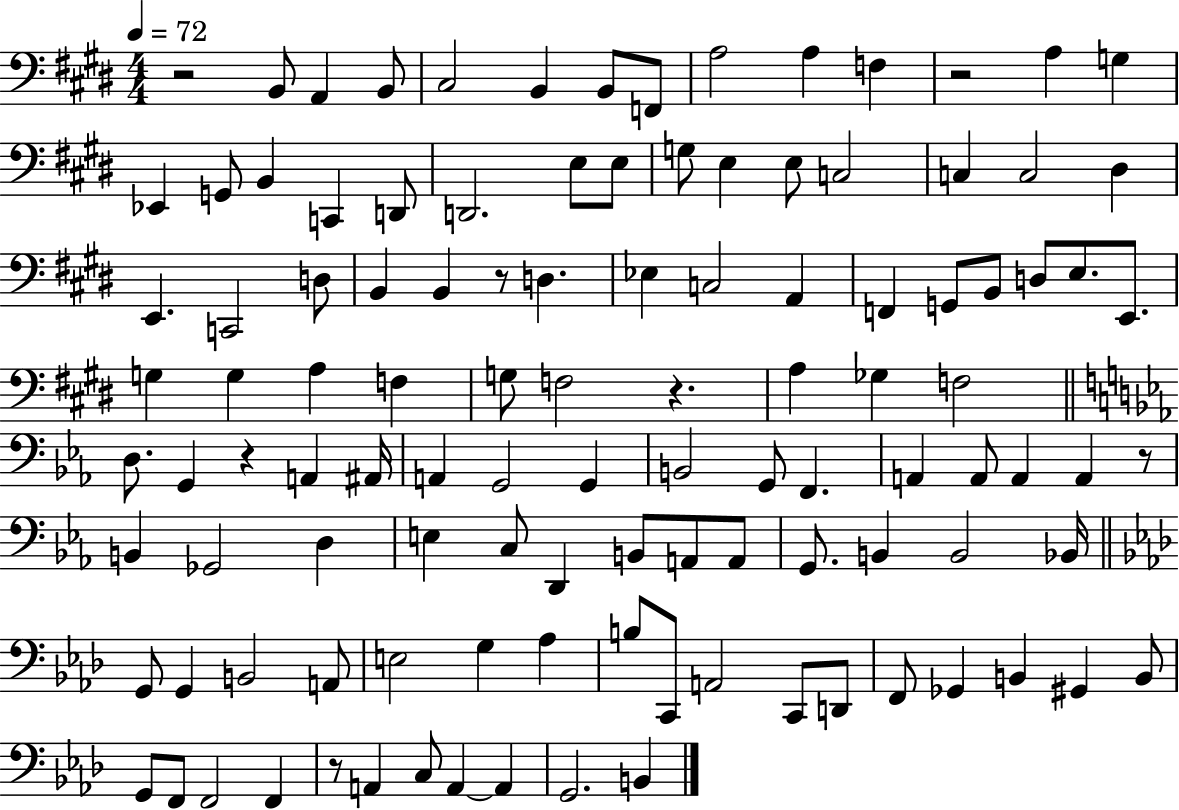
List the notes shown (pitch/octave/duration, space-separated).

R/h B2/e A2/q B2/e C#3/h B2/q B2/e F2/e A3/h A3/q F3/q R/h A3/q G3/q Eb2/q G2/e B2/q C2/q D2/e D2/h. E3/e E3/e G3/e E3/q E3/e C3/h C3/q C3/h D#3/q E2/q. C2/h D3/e B2/q B2/q R/e D3/q. Eb3/q C3/h A2/q F2/q G2/e B2/e D3/e E3/e. E2/e. G3/q G3/q A3/q F3/q G3/e F3/h R/q. A3/q Gb3/q F3/h D3/e. G2/q R/q A2/q A#2/s A2/q G2/h G2/q B2/h G2/e F2/q. A2/q A2/e A2/q A2/q R/e B2/q Gb2/h D3/q E3/q C3/e D2/q B2/e A2/e A2/e G2/e. B2/q B2/h Bb2/s G2/e G2/q B2/h A2/e E3/h G3/q Ab3/q B3/e C2/e A2/h C2/e D2/e F2/e Gb2/q B2/q G#2/q B2/e G2/e F2/e F2/h F2/q R/e A2/q C3/e A2/q A2/q G2/h. B2/q